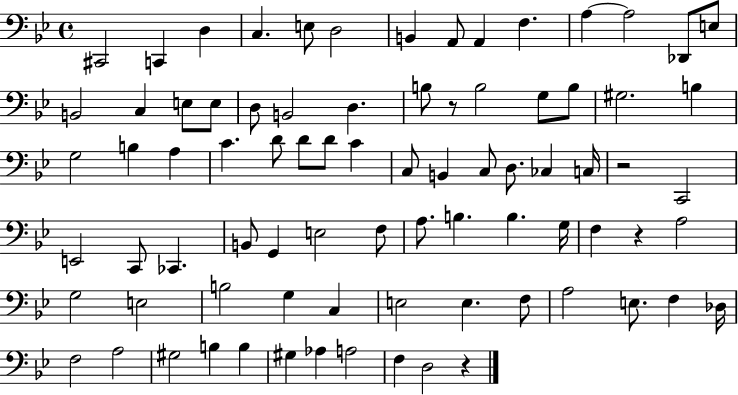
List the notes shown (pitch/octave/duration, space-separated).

C#2/h C2/q D3/q C3/q. E3/e D3/h B2/q A2/e A2/q F3/q. A3/q A3/h Db2/e E3/e B2/h C3/q E3/e E3/e D3/e B2/h D3/q. B3/e R/e B3/h G3/e B3/e G#3/h. B3/q G3/h B3/q A3/q C4/q. D4/e D4/e D4/e C4/q C3/e B2/q C3/e D3/e. Cb3/q C3/s R/h C2/h E2/h C2/e Cb2/q. B2/e G2/q E3/h F3/e A3/e. B3/q. B3/q. G3/s F3/q R/q A3/h G3/h E3/h B3/h G3/q C3/q E3/h E3/q. F3/e A3/h E3/e. F3/q Db3/s F3/h A3/h G#3/h B3/q B3/q G#3/q Ab3/q A3/h F3/q D3/h R/q